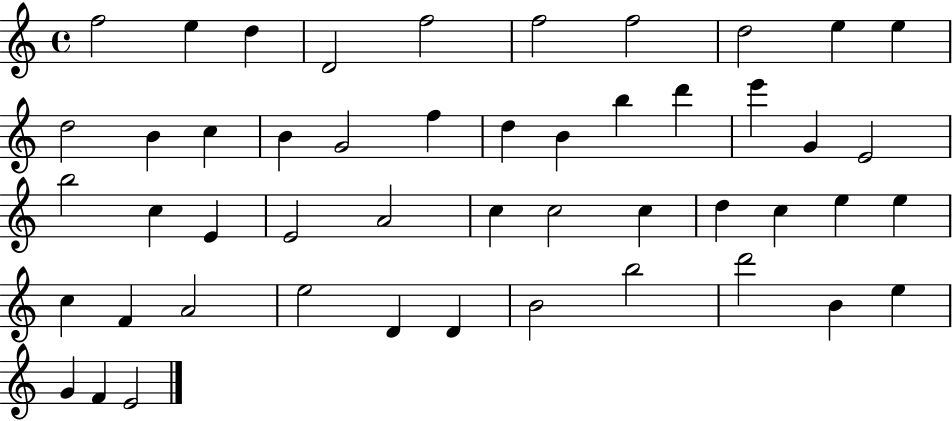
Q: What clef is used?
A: treble